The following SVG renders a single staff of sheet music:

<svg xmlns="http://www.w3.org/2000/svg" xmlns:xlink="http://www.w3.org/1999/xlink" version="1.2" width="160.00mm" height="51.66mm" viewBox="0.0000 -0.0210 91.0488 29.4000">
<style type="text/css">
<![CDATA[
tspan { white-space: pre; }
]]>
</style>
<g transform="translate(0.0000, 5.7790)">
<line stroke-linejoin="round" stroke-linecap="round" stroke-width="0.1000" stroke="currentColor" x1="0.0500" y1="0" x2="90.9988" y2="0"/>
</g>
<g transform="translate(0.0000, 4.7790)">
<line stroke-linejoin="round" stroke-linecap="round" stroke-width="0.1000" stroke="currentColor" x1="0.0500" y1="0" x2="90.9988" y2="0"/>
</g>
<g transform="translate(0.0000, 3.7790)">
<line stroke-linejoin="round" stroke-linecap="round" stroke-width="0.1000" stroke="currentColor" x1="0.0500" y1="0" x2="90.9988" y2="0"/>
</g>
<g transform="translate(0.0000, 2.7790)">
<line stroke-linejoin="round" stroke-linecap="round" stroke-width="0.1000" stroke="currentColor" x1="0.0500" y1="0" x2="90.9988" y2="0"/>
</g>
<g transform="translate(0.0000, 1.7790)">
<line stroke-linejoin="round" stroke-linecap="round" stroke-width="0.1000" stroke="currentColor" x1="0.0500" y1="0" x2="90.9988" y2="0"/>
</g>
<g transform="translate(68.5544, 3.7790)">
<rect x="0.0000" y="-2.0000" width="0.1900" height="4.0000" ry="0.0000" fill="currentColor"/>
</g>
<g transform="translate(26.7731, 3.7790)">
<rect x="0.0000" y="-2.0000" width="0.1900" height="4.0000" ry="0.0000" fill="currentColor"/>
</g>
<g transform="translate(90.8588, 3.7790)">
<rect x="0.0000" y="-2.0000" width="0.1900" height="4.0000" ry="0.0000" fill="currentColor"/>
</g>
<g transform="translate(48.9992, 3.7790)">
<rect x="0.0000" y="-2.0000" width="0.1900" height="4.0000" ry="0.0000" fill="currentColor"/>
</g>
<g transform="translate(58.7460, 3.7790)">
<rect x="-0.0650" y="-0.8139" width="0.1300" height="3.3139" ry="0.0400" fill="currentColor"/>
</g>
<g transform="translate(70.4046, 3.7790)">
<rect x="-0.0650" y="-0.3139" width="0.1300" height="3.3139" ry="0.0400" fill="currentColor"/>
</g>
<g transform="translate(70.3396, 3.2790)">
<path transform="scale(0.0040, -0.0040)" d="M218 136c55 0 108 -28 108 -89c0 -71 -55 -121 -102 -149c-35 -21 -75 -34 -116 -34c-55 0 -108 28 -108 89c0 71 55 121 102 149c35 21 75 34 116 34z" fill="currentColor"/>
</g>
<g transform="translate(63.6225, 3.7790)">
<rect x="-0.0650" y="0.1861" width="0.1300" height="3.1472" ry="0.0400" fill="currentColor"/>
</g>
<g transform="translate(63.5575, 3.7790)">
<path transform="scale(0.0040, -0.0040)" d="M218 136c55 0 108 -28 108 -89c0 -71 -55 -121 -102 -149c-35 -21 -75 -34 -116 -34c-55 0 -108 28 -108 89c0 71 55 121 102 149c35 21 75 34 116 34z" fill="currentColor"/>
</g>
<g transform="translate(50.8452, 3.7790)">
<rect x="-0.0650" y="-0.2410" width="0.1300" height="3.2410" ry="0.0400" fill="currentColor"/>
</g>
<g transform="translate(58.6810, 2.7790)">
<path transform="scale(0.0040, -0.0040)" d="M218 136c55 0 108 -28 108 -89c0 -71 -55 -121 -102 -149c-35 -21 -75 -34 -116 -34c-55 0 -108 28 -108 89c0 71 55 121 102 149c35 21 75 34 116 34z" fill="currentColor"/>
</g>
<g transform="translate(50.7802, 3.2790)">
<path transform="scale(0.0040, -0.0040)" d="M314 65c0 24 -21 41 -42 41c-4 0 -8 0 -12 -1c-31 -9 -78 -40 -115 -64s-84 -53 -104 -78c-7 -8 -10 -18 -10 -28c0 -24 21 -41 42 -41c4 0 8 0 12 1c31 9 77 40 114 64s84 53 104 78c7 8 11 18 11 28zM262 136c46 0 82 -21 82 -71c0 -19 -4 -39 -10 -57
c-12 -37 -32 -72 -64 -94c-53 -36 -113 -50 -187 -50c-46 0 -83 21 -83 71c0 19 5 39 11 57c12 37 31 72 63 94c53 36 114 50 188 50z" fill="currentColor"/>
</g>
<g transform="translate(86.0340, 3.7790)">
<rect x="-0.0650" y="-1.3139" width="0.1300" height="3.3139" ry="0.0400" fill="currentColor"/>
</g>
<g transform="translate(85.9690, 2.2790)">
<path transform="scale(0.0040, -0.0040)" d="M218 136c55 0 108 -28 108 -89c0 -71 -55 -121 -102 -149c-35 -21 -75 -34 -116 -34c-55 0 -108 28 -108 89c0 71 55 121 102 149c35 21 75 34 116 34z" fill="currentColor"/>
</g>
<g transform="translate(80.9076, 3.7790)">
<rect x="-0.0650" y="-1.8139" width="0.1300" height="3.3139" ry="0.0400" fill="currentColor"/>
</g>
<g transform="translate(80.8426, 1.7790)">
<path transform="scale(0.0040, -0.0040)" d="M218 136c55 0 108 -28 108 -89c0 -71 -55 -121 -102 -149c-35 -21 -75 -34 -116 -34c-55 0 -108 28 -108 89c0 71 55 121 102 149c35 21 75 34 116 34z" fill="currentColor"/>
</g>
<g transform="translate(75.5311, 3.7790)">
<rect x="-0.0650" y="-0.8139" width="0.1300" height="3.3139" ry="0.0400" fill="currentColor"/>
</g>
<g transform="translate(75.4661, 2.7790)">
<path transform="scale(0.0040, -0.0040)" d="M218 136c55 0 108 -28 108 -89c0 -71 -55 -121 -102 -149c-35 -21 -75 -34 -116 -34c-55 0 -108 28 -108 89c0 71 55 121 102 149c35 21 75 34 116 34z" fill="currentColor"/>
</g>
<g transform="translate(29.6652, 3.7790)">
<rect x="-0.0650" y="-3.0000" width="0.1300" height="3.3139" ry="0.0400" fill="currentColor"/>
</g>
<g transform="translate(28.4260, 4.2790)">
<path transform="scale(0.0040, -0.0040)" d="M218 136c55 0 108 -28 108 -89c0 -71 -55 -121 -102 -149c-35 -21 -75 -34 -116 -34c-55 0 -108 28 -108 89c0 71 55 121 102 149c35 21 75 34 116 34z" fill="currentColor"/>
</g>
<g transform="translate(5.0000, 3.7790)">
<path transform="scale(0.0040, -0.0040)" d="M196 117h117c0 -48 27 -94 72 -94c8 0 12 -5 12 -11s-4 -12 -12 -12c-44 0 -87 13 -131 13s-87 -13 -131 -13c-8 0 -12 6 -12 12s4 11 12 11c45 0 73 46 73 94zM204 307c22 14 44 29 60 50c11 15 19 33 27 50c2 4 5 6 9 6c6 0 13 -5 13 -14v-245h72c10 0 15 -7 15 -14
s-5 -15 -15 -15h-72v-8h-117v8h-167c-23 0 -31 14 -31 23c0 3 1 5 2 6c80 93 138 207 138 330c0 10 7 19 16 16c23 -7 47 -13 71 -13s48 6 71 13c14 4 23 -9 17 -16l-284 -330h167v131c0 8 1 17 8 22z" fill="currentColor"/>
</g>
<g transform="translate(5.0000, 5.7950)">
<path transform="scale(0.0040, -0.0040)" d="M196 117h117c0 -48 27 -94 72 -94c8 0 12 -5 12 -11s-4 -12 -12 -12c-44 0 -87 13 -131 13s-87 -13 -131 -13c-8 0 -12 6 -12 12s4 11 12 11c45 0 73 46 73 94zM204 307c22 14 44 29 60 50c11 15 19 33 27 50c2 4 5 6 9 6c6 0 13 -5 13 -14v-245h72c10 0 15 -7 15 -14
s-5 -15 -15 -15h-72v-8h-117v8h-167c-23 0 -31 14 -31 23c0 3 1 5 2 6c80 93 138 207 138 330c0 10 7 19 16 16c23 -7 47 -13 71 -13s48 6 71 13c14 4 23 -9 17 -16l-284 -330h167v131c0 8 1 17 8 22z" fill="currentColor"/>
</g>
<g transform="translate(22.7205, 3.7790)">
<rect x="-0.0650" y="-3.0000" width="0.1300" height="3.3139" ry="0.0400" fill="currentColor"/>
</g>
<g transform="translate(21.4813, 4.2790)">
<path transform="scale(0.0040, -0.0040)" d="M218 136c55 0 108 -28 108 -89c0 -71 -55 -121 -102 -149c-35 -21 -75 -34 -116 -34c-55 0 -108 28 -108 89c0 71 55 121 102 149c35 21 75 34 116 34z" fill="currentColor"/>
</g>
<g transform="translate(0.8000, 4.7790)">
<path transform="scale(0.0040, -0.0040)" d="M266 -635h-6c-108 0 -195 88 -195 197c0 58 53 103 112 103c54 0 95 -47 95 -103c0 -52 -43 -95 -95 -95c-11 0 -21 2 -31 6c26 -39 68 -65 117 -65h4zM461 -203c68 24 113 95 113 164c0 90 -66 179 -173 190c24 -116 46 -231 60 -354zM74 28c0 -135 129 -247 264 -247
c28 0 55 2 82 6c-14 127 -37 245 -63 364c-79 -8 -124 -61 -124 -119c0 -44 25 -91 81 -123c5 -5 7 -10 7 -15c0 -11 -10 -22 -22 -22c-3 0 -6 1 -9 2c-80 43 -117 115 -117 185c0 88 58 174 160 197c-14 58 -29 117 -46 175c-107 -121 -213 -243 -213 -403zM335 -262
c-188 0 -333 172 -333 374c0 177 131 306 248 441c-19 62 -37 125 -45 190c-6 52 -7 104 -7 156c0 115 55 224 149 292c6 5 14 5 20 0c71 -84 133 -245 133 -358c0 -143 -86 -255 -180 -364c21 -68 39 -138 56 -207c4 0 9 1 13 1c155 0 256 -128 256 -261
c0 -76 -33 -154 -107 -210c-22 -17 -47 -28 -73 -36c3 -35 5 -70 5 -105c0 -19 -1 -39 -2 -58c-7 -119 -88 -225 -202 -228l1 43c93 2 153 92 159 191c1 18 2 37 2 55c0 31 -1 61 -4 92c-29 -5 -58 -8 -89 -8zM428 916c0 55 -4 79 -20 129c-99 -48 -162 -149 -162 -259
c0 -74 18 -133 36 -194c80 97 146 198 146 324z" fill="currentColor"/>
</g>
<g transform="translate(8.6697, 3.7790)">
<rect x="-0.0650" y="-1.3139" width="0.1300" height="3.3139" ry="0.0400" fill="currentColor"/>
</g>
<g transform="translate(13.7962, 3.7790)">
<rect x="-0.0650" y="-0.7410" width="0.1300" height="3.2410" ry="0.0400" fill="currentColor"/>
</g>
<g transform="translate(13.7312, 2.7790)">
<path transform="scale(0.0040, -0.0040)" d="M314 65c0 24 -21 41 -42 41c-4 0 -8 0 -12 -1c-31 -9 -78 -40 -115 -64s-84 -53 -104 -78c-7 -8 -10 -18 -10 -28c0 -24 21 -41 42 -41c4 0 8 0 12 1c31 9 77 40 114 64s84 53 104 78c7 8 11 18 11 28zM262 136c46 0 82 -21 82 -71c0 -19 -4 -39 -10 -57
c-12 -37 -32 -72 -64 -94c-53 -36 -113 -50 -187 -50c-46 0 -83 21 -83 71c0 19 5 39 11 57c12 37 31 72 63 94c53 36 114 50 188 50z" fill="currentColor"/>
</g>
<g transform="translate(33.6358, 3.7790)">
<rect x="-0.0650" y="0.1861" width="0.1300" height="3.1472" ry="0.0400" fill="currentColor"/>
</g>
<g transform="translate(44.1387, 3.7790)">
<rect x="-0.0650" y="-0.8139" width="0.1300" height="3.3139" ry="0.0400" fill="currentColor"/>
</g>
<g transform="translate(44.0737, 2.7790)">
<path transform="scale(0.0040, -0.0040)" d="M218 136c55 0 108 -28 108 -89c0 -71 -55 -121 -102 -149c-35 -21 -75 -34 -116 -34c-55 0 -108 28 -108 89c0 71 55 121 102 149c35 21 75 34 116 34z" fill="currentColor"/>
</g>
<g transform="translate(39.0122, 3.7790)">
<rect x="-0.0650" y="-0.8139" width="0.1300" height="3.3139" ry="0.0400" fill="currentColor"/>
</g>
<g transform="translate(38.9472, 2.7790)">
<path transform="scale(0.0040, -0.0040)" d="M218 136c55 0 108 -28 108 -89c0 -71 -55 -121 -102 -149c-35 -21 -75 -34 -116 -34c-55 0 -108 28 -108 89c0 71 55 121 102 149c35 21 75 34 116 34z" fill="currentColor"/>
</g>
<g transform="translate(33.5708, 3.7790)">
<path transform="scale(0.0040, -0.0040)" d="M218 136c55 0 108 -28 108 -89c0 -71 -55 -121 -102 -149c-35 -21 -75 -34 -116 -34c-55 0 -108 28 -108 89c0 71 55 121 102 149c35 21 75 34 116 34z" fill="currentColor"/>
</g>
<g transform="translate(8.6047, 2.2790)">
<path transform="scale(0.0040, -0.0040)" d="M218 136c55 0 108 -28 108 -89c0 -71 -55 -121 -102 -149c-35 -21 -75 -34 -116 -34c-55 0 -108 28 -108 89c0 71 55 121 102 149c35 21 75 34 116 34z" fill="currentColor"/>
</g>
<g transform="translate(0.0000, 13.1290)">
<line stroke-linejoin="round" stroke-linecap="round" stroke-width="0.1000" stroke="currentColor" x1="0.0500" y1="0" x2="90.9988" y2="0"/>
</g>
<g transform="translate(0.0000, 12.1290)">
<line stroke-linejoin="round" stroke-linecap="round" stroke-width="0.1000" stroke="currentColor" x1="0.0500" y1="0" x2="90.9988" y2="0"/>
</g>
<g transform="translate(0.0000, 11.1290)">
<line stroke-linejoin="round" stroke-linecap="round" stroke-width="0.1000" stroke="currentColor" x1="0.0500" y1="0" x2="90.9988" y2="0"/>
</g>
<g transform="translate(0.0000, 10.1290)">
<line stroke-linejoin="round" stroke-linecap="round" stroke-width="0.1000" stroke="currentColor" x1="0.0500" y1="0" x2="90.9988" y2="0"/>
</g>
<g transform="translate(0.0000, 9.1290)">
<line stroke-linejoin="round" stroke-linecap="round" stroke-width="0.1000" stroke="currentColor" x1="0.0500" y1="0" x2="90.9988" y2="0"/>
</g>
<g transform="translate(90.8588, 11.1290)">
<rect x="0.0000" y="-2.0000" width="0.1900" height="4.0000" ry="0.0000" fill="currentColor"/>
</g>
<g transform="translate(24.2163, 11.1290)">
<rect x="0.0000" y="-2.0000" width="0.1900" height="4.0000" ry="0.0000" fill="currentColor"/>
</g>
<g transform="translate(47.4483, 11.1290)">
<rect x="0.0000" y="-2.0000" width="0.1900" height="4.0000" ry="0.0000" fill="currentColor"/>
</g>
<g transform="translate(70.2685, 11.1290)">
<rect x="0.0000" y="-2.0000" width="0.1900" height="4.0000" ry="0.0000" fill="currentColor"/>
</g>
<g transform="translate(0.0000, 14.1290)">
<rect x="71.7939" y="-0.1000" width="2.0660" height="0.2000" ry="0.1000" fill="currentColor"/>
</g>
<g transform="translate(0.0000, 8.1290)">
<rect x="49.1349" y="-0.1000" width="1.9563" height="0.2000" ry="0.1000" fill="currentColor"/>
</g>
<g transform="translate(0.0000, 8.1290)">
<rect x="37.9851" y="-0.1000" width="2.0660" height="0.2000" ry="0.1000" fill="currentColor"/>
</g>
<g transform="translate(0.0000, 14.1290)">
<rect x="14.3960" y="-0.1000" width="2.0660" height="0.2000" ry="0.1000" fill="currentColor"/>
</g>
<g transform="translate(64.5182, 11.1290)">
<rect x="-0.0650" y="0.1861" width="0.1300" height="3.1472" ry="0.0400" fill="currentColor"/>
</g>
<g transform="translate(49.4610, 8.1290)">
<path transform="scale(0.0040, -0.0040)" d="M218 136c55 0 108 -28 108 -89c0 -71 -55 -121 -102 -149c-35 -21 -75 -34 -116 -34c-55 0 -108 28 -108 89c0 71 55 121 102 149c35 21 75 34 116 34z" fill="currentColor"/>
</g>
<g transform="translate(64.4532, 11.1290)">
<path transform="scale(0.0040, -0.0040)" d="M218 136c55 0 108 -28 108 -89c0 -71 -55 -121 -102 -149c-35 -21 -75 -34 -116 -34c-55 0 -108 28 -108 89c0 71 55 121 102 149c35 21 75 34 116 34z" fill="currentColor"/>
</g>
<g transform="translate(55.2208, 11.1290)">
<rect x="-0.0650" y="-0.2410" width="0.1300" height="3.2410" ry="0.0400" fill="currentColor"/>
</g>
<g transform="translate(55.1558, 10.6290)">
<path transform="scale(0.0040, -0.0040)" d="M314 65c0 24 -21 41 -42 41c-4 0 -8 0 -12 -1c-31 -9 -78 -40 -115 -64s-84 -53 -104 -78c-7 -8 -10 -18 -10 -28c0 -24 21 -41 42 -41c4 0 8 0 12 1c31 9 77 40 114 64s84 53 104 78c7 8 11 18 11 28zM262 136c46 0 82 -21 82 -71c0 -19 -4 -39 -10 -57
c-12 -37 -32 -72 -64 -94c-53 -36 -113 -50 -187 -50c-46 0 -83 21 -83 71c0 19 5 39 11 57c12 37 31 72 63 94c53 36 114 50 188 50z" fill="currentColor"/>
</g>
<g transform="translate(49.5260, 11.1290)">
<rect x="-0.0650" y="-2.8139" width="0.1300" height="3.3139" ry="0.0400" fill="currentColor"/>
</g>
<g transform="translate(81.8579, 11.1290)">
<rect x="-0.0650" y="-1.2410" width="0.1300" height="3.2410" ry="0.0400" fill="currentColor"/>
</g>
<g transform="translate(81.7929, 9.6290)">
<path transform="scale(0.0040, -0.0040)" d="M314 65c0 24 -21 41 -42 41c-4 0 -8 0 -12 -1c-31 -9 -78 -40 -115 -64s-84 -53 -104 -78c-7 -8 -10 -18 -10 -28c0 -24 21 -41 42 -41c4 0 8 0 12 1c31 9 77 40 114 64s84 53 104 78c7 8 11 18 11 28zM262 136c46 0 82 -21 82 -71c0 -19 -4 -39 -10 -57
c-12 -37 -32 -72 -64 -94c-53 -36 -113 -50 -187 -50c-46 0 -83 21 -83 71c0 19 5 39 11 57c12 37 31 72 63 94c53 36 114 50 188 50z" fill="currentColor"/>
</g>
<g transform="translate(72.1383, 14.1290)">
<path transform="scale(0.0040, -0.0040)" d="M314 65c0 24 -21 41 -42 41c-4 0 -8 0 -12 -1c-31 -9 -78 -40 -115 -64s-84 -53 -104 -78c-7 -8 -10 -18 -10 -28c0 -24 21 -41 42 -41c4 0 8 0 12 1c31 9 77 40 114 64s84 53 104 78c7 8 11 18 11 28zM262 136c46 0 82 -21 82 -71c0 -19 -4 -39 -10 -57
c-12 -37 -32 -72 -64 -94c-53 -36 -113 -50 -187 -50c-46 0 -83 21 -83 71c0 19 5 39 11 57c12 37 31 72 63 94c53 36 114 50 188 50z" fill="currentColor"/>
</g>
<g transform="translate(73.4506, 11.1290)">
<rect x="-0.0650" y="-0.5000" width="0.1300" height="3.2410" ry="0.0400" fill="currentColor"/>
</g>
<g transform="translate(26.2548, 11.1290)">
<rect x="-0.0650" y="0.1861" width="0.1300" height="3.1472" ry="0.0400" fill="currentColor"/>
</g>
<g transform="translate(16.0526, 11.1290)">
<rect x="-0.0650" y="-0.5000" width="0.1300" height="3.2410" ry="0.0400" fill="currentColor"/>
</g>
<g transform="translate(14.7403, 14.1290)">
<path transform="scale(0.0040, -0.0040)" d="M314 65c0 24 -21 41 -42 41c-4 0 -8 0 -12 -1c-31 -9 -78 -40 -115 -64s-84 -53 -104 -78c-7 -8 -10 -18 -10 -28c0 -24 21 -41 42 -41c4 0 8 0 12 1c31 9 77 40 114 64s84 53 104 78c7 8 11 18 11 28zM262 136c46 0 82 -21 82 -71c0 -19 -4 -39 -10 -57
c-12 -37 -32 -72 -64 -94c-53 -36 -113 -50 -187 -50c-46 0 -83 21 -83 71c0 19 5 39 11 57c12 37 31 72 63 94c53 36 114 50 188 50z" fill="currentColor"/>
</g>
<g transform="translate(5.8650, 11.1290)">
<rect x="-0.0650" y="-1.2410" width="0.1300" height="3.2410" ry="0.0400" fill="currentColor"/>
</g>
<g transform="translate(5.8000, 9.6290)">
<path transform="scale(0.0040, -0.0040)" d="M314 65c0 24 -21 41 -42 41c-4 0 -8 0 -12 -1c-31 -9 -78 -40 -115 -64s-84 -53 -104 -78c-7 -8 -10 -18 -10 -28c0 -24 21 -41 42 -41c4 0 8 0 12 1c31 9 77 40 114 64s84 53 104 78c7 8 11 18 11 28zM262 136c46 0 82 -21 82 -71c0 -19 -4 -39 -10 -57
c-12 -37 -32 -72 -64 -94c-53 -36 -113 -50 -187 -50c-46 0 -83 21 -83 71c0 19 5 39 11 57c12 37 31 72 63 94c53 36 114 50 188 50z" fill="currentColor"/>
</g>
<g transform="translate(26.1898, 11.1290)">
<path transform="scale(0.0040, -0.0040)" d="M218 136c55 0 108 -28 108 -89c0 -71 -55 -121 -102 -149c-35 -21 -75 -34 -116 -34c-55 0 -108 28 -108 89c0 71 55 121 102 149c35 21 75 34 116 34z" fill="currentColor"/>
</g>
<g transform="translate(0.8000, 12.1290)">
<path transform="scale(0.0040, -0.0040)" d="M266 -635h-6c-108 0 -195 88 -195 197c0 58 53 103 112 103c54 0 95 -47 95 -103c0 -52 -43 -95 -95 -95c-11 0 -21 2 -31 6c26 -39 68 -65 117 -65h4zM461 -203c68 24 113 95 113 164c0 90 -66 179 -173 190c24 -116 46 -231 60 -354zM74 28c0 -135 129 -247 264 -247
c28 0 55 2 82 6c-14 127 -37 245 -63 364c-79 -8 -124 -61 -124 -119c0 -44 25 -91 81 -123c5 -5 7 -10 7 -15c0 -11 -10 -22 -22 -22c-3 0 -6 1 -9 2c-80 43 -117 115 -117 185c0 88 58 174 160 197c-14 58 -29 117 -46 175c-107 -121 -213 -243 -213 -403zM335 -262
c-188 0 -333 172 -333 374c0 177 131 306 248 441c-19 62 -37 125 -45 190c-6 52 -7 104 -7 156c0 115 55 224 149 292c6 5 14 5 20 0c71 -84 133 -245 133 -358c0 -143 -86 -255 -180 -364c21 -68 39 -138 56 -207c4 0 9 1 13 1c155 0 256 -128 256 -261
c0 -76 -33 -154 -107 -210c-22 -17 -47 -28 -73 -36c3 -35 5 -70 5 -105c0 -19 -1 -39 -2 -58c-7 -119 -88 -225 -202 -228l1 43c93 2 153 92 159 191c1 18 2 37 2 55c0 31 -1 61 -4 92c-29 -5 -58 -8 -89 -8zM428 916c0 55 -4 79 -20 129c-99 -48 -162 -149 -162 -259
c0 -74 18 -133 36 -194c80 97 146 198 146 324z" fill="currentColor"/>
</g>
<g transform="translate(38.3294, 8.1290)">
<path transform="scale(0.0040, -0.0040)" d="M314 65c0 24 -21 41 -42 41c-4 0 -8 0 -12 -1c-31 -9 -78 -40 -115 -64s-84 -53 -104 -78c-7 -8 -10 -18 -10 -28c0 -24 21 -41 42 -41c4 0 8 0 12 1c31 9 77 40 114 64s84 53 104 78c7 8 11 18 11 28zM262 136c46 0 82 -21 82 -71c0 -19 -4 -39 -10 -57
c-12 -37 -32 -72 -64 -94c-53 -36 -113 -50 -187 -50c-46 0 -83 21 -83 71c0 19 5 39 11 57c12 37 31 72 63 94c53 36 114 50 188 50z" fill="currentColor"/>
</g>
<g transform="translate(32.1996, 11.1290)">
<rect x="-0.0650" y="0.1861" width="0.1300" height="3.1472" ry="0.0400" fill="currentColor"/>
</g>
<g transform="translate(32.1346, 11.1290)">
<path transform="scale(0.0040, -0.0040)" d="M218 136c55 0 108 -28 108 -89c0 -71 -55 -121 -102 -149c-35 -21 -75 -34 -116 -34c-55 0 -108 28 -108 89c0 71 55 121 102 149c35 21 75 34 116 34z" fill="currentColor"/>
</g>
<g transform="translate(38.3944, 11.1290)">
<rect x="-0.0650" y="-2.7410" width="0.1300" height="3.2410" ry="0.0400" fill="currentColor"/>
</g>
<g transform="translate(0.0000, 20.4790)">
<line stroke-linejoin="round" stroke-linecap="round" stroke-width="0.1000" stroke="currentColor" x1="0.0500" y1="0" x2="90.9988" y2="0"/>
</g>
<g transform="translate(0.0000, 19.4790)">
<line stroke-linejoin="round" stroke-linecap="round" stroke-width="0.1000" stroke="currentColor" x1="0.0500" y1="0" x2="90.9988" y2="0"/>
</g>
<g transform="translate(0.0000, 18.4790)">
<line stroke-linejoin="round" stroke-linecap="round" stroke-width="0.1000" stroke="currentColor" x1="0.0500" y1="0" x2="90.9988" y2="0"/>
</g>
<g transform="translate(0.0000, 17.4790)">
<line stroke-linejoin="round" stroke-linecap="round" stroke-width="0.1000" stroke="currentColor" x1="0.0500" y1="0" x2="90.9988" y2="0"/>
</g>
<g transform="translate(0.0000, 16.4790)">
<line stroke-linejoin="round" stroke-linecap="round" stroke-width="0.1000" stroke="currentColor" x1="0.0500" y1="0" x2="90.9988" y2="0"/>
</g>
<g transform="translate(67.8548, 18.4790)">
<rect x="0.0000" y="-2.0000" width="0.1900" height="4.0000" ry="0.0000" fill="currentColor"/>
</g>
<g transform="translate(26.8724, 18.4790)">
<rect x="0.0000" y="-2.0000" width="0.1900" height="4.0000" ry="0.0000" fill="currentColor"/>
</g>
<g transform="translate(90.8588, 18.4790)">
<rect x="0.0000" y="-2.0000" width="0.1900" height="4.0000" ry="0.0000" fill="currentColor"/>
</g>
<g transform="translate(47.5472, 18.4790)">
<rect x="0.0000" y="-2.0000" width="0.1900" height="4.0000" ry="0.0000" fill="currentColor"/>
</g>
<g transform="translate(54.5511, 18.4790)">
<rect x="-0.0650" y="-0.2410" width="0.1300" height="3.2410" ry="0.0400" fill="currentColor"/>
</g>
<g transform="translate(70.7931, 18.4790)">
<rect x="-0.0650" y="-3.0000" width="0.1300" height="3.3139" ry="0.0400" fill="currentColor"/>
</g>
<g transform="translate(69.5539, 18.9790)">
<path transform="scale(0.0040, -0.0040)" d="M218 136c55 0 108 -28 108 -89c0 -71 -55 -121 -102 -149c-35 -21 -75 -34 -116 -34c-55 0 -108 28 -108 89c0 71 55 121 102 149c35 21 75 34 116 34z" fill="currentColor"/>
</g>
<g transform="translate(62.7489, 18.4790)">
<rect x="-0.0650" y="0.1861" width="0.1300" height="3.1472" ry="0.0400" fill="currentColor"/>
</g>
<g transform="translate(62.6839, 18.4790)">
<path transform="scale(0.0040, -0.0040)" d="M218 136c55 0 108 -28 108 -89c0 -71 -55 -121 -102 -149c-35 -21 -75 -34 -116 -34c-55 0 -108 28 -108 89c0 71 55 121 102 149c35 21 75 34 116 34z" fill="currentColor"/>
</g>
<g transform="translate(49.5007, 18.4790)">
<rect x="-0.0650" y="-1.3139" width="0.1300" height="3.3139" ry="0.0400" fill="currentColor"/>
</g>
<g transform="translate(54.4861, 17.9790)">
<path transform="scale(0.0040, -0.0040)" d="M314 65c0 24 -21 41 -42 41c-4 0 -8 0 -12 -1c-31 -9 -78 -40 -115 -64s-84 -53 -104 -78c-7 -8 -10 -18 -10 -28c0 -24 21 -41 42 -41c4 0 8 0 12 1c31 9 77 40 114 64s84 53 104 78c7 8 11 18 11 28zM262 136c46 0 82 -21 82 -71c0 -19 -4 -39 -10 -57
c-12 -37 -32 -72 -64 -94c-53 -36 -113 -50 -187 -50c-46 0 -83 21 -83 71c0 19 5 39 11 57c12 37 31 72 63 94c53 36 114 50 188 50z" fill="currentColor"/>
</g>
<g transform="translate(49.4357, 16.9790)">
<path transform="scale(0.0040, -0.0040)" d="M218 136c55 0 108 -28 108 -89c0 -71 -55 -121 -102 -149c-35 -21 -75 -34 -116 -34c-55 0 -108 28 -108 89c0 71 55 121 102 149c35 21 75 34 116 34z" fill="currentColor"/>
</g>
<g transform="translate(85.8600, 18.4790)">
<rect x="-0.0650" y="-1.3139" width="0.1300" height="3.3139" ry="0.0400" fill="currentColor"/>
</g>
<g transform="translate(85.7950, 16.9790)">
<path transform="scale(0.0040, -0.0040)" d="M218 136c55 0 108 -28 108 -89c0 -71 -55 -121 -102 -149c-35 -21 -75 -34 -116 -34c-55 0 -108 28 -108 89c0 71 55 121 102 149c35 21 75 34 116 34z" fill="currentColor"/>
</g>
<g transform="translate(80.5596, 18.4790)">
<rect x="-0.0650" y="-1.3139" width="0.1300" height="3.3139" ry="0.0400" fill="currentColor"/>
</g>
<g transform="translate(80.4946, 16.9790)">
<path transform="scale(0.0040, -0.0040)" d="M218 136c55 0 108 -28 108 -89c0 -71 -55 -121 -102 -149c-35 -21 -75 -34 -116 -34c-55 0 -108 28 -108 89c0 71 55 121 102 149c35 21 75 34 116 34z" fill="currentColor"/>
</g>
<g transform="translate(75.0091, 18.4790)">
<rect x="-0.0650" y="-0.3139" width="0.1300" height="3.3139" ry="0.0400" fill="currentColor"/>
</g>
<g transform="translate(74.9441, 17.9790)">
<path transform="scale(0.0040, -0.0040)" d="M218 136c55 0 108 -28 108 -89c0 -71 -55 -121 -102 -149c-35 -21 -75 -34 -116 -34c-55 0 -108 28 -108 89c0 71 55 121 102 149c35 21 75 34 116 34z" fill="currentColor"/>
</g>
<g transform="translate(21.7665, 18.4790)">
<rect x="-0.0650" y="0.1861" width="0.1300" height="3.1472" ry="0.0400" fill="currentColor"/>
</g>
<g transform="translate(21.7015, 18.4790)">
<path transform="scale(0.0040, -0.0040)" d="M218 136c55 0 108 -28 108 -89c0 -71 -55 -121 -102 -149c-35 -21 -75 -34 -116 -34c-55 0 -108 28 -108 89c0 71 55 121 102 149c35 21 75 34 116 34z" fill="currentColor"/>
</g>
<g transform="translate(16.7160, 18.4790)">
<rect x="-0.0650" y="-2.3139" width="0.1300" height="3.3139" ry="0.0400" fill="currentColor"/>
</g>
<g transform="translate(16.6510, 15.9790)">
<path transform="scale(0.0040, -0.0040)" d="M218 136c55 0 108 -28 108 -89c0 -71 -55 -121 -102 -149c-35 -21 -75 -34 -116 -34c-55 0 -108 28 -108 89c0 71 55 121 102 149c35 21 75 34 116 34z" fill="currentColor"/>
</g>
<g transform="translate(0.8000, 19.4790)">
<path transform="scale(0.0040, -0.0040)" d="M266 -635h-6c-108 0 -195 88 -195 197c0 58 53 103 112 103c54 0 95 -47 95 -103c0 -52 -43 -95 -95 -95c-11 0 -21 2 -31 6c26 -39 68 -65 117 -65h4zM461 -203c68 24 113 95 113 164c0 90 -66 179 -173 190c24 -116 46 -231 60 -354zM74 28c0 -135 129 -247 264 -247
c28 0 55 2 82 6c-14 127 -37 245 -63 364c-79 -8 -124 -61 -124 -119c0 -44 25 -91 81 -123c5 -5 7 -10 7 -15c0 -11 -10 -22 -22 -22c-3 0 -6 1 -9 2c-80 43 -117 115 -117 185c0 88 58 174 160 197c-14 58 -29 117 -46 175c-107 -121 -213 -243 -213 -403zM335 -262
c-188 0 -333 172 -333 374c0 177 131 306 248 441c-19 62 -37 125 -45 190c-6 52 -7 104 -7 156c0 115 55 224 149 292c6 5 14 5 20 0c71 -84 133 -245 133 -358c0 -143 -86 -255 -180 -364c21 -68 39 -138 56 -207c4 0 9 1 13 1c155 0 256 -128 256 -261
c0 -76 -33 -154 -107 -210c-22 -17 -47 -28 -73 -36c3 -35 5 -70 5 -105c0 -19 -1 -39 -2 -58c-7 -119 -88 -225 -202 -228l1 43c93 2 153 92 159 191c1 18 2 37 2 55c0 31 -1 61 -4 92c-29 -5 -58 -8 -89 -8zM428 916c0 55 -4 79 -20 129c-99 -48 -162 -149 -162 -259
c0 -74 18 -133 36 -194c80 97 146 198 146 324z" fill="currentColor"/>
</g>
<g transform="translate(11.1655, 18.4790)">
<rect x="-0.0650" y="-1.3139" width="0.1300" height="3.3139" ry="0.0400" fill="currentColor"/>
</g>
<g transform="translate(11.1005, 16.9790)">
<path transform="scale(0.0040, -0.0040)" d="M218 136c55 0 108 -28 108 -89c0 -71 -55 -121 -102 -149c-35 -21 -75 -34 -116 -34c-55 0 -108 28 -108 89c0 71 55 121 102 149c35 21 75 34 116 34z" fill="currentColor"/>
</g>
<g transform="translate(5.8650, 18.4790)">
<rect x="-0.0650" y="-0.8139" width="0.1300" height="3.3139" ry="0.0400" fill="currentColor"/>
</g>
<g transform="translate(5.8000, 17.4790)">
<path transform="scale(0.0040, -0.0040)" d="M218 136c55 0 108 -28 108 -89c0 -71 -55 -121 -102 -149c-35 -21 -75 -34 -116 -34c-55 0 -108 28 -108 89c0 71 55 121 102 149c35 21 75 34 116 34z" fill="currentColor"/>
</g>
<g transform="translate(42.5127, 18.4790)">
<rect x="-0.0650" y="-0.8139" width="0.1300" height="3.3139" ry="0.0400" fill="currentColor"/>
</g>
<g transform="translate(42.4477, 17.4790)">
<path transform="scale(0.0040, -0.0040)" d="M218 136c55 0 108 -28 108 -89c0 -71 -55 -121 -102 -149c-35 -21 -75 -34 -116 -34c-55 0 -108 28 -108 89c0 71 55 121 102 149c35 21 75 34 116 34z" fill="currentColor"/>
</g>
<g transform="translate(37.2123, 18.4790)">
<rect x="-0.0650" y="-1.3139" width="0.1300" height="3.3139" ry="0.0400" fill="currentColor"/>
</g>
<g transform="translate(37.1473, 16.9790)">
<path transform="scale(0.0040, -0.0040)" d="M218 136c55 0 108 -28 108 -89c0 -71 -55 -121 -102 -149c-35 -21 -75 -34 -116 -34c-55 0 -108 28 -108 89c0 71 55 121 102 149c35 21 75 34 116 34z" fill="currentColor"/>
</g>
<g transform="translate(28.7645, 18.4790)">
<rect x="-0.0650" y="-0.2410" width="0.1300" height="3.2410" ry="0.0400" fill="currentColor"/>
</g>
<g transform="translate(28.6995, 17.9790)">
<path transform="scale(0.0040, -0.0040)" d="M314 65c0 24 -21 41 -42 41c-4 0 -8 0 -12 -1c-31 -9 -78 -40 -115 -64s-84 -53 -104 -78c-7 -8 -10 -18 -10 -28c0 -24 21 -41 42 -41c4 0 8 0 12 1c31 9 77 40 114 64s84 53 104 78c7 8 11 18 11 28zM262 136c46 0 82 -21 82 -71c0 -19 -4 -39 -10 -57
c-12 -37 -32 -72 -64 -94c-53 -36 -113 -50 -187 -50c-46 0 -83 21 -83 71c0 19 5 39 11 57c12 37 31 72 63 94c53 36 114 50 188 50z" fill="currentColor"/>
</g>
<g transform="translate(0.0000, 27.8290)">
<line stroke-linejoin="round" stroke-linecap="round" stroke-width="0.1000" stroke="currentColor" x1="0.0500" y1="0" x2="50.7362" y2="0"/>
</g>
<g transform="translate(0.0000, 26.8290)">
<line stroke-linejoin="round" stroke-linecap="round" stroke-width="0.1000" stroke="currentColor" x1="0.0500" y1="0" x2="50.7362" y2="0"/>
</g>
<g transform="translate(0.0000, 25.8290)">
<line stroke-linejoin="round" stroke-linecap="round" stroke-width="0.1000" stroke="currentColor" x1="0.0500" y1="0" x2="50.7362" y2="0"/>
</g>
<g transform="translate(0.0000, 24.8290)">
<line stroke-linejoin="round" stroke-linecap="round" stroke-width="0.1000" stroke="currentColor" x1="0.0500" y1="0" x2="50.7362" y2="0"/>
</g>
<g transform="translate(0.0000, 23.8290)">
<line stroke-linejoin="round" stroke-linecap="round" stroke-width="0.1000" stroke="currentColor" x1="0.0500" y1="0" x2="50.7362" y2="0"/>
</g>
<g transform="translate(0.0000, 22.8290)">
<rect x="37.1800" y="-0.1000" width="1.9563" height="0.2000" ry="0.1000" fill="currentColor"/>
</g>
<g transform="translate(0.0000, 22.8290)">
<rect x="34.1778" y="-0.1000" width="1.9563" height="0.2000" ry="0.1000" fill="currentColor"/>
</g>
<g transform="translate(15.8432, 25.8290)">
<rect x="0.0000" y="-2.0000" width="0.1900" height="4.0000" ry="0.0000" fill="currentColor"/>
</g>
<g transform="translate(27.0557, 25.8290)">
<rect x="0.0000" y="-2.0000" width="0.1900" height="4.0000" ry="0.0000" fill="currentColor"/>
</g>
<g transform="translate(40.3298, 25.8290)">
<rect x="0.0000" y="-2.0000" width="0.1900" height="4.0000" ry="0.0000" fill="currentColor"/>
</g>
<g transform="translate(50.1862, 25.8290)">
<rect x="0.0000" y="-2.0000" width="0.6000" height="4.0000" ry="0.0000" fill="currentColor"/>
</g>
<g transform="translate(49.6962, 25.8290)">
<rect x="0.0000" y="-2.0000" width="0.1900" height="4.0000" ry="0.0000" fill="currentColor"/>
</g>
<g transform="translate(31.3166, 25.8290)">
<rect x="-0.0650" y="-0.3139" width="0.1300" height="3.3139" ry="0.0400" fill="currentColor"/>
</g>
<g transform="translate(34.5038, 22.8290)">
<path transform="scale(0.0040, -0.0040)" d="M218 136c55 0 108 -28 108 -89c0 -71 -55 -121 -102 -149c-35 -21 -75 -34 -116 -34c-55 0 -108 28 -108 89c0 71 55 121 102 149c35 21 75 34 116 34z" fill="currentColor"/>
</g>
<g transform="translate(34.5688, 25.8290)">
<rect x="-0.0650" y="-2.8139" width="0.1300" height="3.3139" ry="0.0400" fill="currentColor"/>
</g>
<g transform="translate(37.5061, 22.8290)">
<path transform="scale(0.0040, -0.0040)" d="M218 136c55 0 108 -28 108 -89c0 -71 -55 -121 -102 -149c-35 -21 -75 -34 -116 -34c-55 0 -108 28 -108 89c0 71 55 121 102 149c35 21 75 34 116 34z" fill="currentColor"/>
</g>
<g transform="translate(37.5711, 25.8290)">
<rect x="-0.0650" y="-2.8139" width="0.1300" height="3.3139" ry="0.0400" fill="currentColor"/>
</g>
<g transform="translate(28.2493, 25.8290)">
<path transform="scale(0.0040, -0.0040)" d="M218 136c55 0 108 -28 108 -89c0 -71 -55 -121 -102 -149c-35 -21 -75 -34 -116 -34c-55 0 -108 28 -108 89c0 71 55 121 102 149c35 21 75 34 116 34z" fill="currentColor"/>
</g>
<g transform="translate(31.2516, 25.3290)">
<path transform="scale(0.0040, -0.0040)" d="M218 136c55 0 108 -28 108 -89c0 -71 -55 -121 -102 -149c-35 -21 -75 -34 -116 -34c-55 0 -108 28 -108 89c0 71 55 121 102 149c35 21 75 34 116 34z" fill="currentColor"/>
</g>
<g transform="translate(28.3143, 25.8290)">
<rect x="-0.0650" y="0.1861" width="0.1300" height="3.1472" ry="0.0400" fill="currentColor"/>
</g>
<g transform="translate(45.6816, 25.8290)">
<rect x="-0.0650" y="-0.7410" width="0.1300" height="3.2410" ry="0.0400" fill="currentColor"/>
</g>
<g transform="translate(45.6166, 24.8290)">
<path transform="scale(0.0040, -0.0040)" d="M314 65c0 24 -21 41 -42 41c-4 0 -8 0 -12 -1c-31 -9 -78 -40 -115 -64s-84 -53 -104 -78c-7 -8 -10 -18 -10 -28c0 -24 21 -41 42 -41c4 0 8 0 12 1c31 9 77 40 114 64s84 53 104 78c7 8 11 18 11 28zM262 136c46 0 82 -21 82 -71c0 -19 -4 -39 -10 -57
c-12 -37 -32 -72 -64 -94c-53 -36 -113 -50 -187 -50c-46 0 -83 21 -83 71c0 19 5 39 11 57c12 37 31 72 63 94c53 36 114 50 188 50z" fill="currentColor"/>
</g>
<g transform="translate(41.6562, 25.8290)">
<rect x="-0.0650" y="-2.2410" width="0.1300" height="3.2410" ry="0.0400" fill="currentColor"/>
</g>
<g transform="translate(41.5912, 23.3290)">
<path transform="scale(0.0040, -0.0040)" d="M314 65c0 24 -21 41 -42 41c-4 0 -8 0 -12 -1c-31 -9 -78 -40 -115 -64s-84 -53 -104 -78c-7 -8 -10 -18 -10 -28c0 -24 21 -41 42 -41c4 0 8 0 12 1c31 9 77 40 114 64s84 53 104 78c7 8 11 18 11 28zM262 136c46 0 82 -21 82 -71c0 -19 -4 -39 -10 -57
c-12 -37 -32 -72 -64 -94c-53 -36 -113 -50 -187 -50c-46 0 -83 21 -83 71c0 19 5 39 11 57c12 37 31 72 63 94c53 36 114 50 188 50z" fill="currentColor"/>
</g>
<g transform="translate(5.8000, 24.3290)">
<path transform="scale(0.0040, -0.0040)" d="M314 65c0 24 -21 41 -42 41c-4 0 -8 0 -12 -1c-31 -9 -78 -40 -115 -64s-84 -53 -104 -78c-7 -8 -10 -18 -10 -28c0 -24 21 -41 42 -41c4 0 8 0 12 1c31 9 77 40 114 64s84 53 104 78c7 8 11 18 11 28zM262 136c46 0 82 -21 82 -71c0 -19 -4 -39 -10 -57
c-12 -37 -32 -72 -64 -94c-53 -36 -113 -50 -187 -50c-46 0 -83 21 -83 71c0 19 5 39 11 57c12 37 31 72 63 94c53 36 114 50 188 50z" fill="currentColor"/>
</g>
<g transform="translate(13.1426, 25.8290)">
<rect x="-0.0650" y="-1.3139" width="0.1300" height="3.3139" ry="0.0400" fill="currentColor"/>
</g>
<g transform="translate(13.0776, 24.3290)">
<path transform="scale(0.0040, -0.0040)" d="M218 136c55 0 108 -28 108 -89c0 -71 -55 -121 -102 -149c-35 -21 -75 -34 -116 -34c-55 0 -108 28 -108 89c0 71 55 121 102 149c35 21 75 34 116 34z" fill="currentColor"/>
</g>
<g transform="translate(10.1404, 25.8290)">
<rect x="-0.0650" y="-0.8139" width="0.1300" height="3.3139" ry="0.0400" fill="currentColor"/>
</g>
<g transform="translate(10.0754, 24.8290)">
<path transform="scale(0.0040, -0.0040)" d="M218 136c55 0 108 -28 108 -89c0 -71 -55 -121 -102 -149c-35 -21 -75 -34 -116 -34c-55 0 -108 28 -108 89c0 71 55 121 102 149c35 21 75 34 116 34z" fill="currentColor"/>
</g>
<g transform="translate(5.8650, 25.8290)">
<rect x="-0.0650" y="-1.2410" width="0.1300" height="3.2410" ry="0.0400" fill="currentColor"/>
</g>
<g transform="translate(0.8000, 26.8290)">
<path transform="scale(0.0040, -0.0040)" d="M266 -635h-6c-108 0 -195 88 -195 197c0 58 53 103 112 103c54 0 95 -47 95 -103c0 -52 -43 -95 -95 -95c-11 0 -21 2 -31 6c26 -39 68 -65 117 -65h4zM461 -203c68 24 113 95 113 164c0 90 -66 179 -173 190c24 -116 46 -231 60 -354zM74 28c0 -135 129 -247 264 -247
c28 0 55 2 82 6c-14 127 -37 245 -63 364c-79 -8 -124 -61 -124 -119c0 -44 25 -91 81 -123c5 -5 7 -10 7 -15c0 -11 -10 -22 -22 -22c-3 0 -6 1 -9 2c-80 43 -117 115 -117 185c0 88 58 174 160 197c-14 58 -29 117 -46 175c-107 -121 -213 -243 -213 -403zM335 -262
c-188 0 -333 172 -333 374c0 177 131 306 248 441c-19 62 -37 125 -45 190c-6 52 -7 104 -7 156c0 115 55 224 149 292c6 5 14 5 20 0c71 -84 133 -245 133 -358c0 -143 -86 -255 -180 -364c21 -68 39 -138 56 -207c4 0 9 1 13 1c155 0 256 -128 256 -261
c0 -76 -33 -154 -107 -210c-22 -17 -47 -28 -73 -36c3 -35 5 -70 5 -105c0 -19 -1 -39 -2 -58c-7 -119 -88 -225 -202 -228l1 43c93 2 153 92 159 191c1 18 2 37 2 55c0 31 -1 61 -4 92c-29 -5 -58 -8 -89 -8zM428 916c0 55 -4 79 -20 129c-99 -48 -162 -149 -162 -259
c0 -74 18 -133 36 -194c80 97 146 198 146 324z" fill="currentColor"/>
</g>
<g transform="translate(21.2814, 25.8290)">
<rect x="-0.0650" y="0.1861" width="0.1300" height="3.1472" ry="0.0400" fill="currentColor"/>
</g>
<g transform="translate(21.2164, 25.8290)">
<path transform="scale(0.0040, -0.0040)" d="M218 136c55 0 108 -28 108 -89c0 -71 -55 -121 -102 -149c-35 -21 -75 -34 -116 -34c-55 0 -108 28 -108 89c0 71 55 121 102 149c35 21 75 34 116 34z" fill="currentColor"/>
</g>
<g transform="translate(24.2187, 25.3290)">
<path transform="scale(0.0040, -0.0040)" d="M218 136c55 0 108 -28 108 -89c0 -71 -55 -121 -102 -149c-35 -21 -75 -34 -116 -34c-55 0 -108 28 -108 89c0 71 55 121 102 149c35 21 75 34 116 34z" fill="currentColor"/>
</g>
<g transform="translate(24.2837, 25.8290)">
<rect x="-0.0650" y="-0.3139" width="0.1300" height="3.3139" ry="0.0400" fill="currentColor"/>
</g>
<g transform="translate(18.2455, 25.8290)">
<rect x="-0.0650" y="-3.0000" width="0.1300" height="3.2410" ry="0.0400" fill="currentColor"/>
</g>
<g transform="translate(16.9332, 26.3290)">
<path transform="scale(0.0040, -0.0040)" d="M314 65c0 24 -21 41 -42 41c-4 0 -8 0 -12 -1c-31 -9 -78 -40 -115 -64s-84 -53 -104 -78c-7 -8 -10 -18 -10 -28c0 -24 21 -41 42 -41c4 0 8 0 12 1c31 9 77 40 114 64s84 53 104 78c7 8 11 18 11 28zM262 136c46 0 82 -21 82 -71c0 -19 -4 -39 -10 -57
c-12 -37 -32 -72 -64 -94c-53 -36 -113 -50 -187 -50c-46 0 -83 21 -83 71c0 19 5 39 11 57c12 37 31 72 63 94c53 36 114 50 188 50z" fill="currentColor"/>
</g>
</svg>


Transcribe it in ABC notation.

X:1
T:
M:4/4
L:1/8
K:C
e2 d4 A2 | A2 B2 d2 d2 | c4 d2 B2 | c2 d2 f2 e2 |
e4 C4 | B2 B2 a4 | a2 c4 B2 | C4 e4 |
d2 e2 g2 B2 | c4 e2 d2 | e2 c4 B2 | A2 c2 e2 e2 |
e4 d2 e2 | A4 B2 c2 | B2 c2 a2 a2 | g4 d4 |]